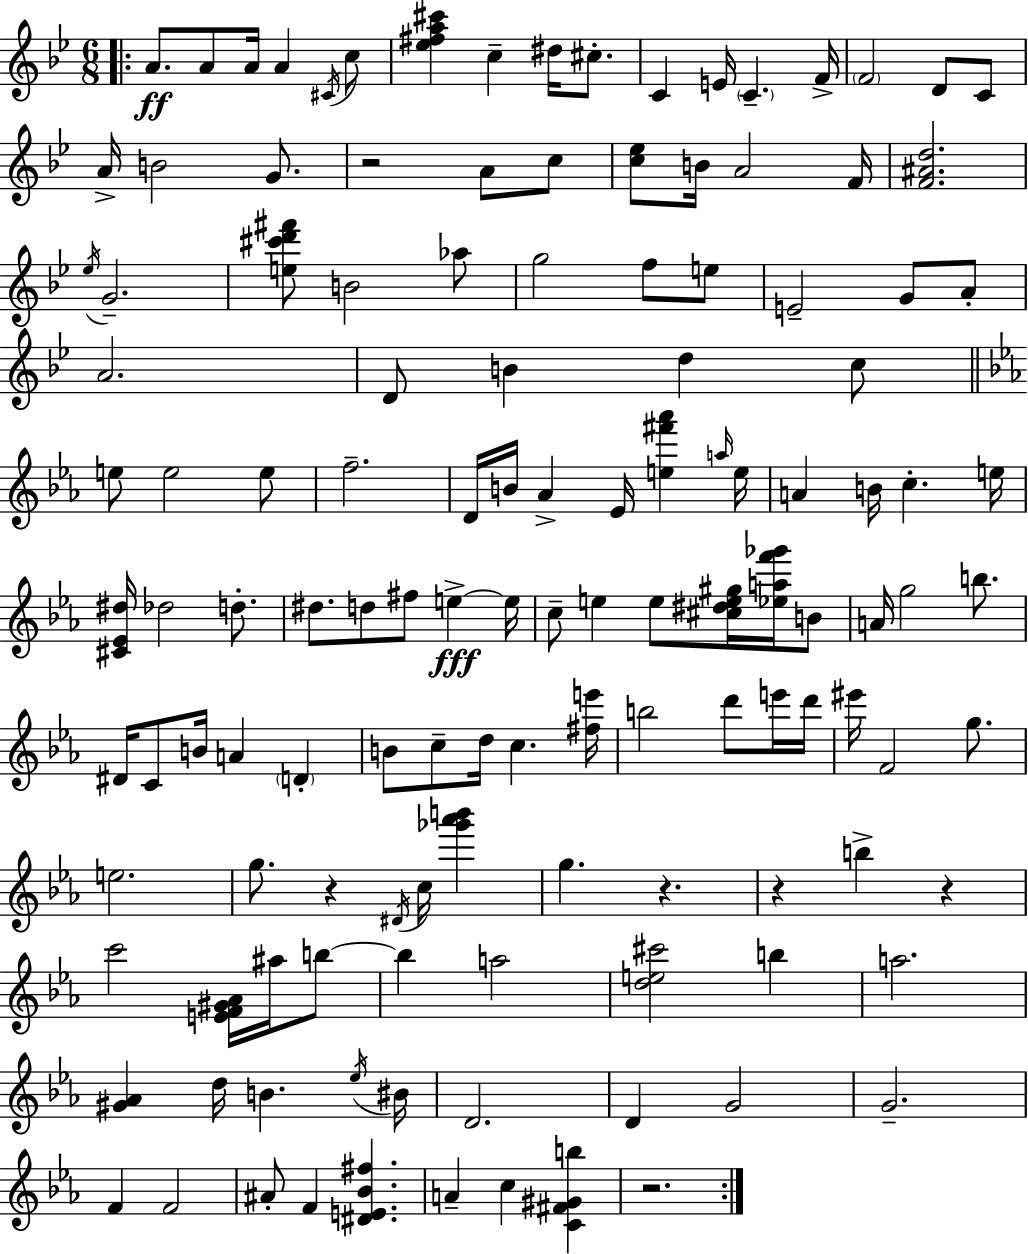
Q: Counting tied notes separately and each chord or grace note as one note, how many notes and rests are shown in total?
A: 131